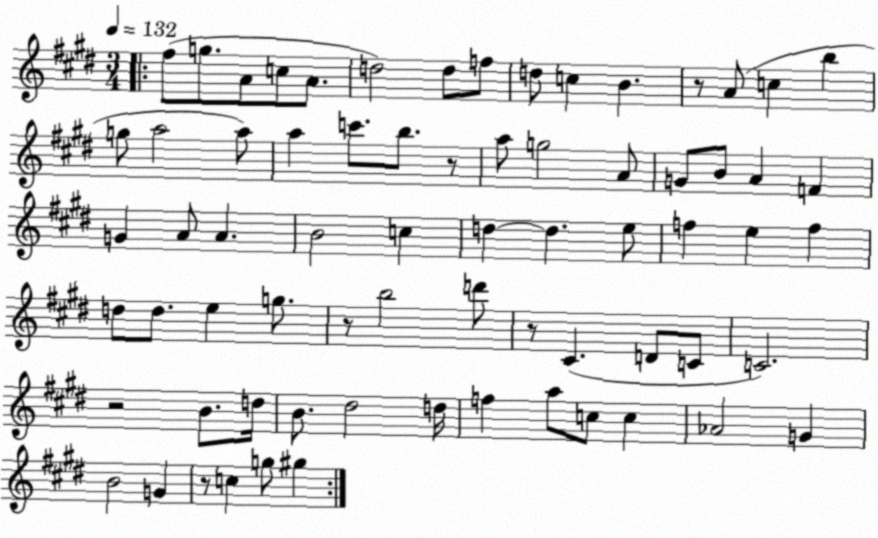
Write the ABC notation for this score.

X:1
T:
M:3/4
L:1/8
Q:1/4=132
K:E
|: (f =g3/2 A =c A3/2 | =d4) =d =f | =d =c2 B3 | z (A =c2 b2 |
=g a4 a) | a2 =c'3/2 b3/2 z | a =g4 A | =G B A2 =F2 |
=G2 A A3 | B4 =c2 | =d2- =d3 e | =f2 e2 =f2 |
=d =d3/2 e2 =g3/2 | z b4 =d' | z (C3 =D =C | =C6) |
z4 B3/2 =d/2 | B3/2 d4 =d/2 | =f2 a =c =c2 | _A4 =G2 |
B4 =G2 | z =c2 =g ^g2 :|